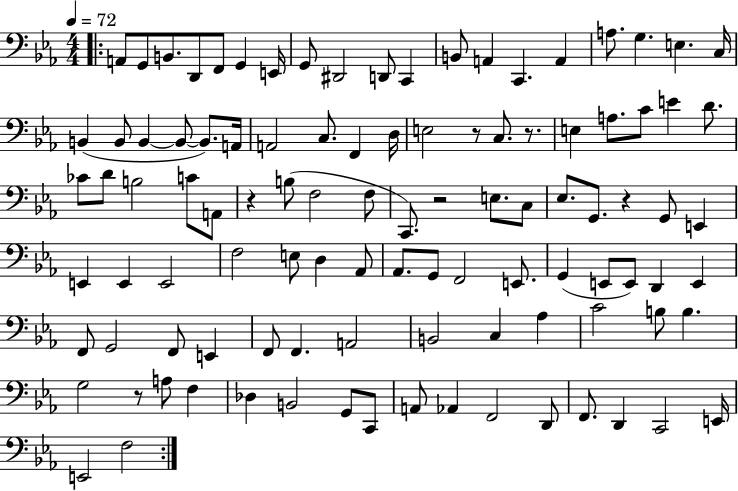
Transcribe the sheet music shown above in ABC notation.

X:1
T:
M:4/4
L:1/8
Q:1/4=72
K:Eb clef=bass
|: =A,, G,, =B,,3/2 D,, F,, G,,2 =E,,/2 | G,, ^D,,4 =D,, C,,2 | =B,, =A,,2 C,,3 =A,,2 | =A,3/2 G,3 =E,3 C,/2 |
(=B,,2 =B,, =B,,2- =B,,- =B,,3/2) =A,,/2 | =A,,4 C,3/2 F,,2 D,/2 | =E,4 z C,3/2 z3/2 | =E,2 =A,3/2 C =E2 D3/2 |
_C D =B,4 =C =A,, | z2 (=B, F,4 F, | C,,3/2) z4 =E,3/2 C, | E,3/2 G,,3/2 z2 G,, =E,,2 |
=E,,2 =E,,2 =E,,4 | F,4 =E, D,2 A,, | A,,3/2 G,, F,,4 =E,,3/2 | (G,,2 =E,, =E,,) D,,2 =E,,2 |
F,, G,,4 F,, =E,,2 | F,, F,,3 =A,,4 | =B,,4 C,2 A,2 | C4 =B, =B,3 |
G,4 z =A, F,2 | _D,2 =B,,4 G,, C,, | =A,, _A,,2 F,,4 D,, | F,,3/2 D,,2 C,,4 =E,,/2 |
=E,,4 F,4 :|